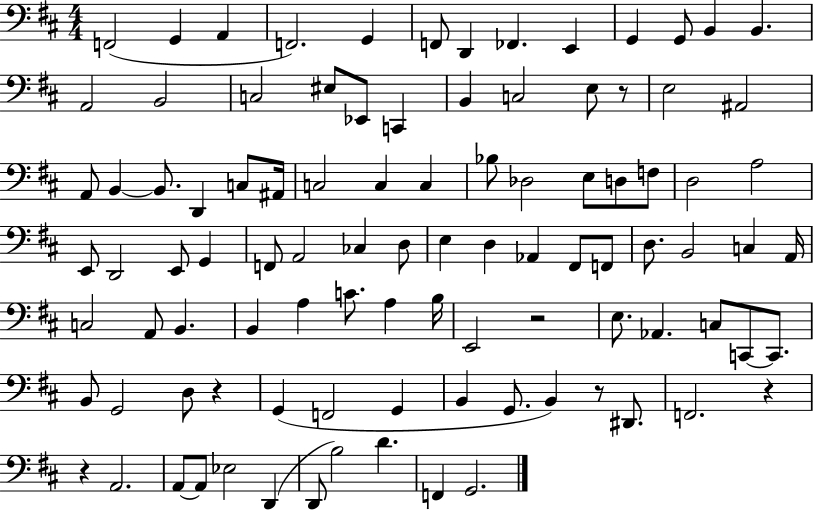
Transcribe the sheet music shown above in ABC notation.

X:1
T:
M:4/4
L:1/8
K:D clef=bass
(=F,,4 G,,2 A,,2 | =F,,6) G,,2 | =F,, D,,2 _F,,3 E,,2 | G,,2 G,, B,,2 B,,3 |
A,,4 B,,4 | =C,4 ^E, _E,, =C,,2 | B,,2 =C,4 E, z | E,4 ^A,,4 |
A,, B,,2- B,,3/2 D,,2 =C, ^A,,/2 | =C,4 =C,2 =C,2 | _B, _D,4 E, =D, =F, | D,4 A,4 |
E,, D,,4 E,, G,,2 | =F,, A,,4 _C,2 D, | E,2 D,2 _A,,2 F,, =F,, | D,3/2 B,,4 =C,2 A,,/2 |
=C,4 A,, B,,3 | B,,2 A,2 =C3/2 A,2 B,/2 | E,,4 z4 | E,3/2 _A,,3 =C, =C,,- =C,,3/2 |
B,, G,,4 D, z2 | (G,,2 =F,,4 G,,2 | B,,2 G,,3/2 B,,2) z ^D,,3/2 | =F,,6 z2 |
z2 A,,6 | A,,- A,, _E,4 (D,,2 | D,, B,4) D3 | =F,,2 G,,6 |]